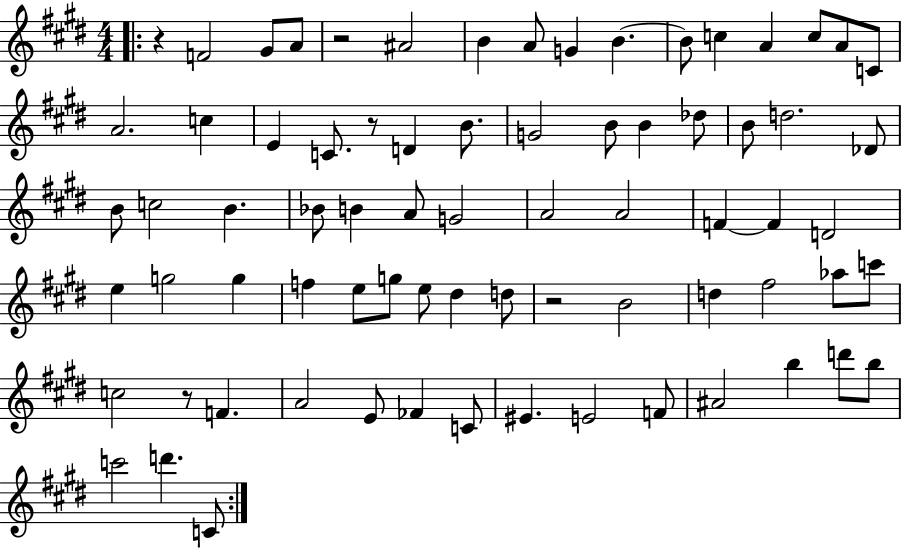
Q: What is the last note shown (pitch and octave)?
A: C4